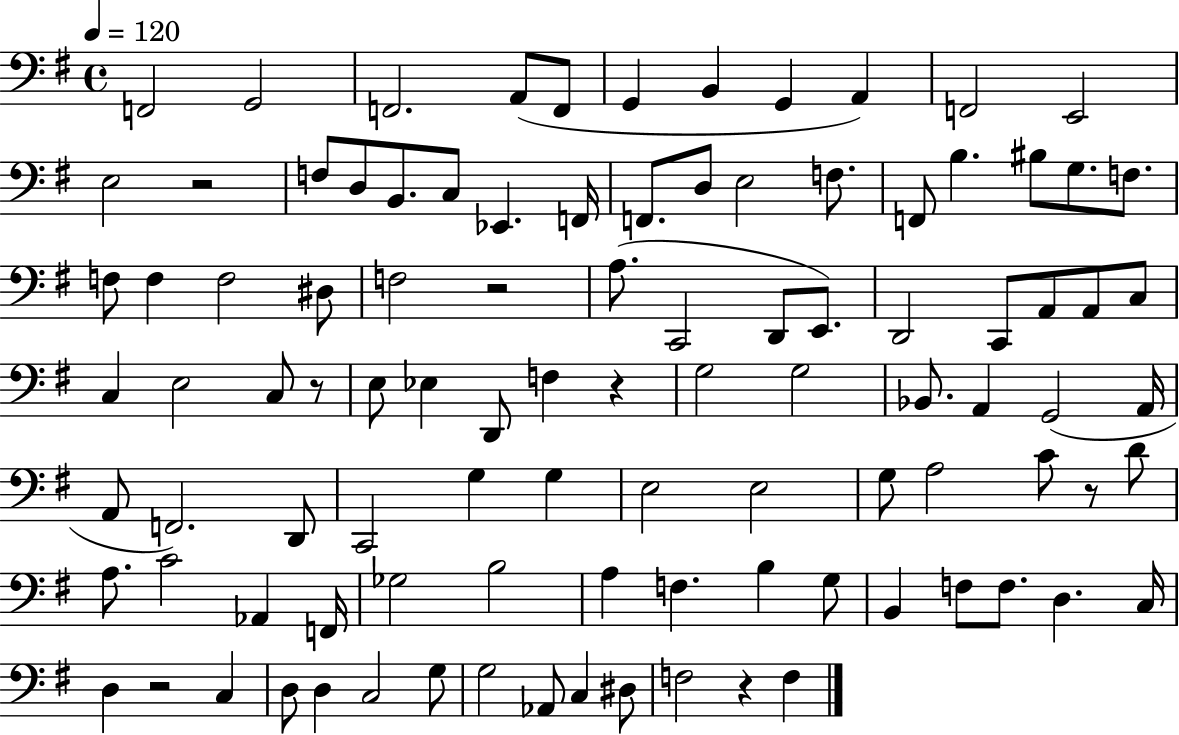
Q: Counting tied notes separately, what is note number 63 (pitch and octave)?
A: G3